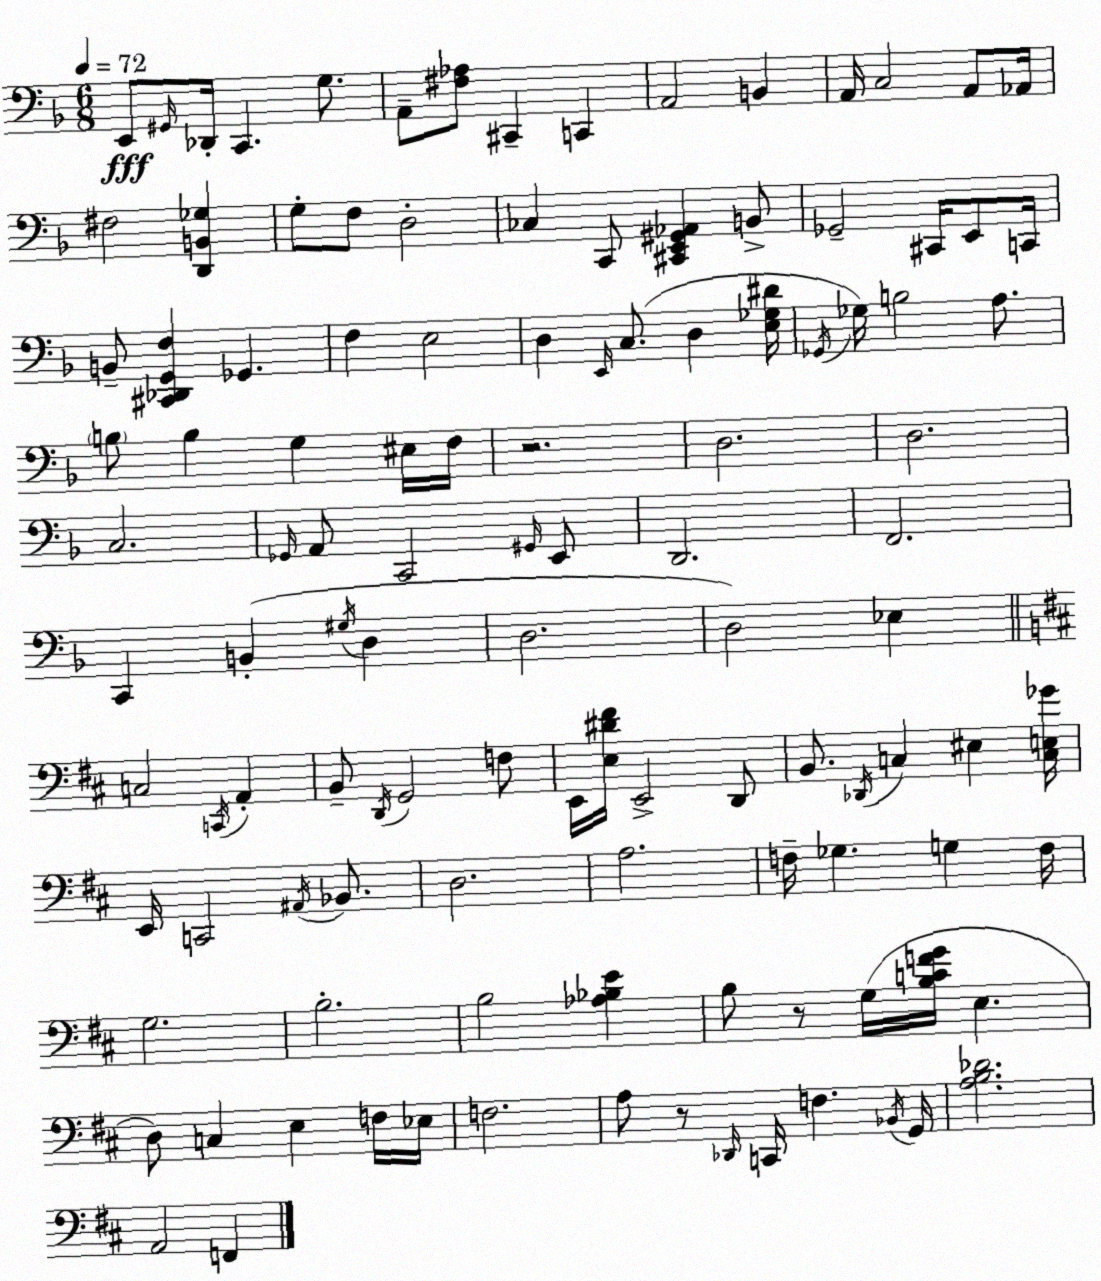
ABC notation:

X:1
T:
M:6/8
L:1/8
Q:1/4=72
K:Dm clef=bass
!fff!E,, {^G,,/2} ._D,,/2 C,,3 =G,3/2 | !tenuto!A,, [^F,_A,] !tenuto!^C,,2 =C,,2 | A,,4 =B,,2 | A,,/2 C,4 A,, _A,,/2 |
^F,4 [D,,=B,,_G,]2 | .G, F, .D,4 | _C,2 =C,, [^C,,E,,^G,,_A,,]2 !accent!=B,, | !tenuto!_G,,4 ^C,,/2 E,, =C,,/2 |
!tenuto!=B,, [^C,,_D,,G,,F,]2 _G,,3 | F,2 E,4 | D,2 {E,,/2} (C,3/2 D,2 [E,_G,^D]/2 | {/_G,,/2} _G,/2) =B,4 A,3/2 |
=B, =B,2 G,2 ^E,/2 F,/2 | z6 | D,6 | D,6 |
C,6 | {_G,,/2} A,, C,,4 {^G,,/2} E,, | D,,6 | F,,6 |
C,,2 (.=B,,2 {/^G,/2} D,2 | D,6 | D,4) _E,2 ||
K:D clef=bass
=C,4 {/=C,,/2} .A,,2 | !tenuto!B,, {/D,,/2} G,,4 =F, | E,,/2 [E,^DF]/2 !accent!E,,4 =D,, | B,,3/2 {/_D,,/2} =C,2 ^E,2 [=C,=E,_G]/2 |
E,,/2 =C,,4 {/^A,,/2} _B,,3/2 | D,6 | A,6 | !tenuto!=F,/2 _G,3 =G,2 =F,/2 |
G,6 | .B,6 | B,4 [_A,_B,E]2 | B, z (G,/2 [B,=C=FG]/2 E,3 |
D,) =C,2 E,2 =F,/2 _E,/2 | =F,6 | A, z {_D,,/2} =C,,/2 =F,3 {/_B,,/2} G,,/2 | [A,B,_D]6 |
A,,4 =F,,2 |]